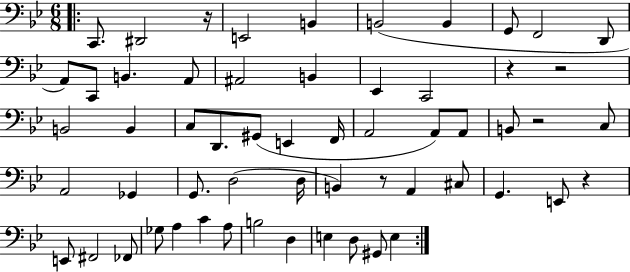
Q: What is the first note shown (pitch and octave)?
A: C2